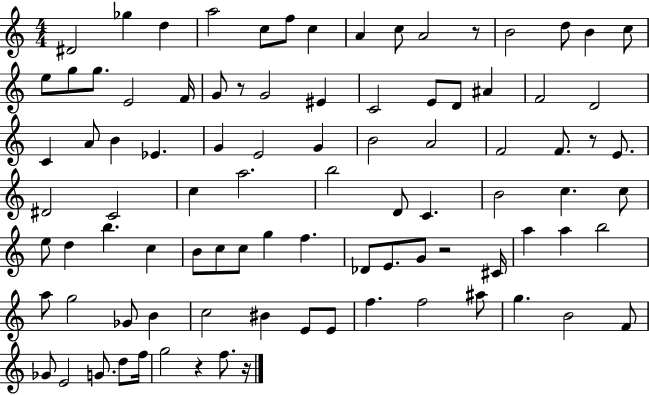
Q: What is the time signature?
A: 4/4